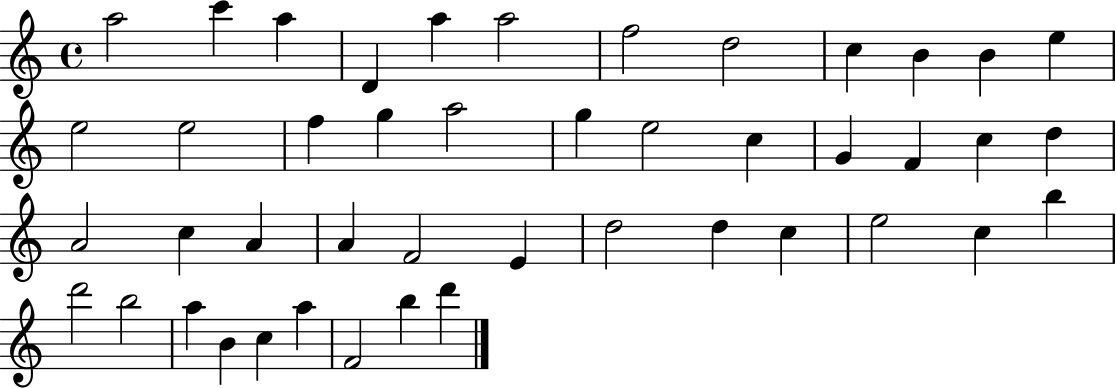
{
  \clef treble
  \time 4/4
  \defaultTimeSignature
  \key c \major
  a''2 c'''4 a''4 | d'4 a''4 a''2 | f''2 d''2 | c''4 b'4 b'4 e''4 | \break e''2 e''2 | f''4 g''4 a''2 | g''4 e''2 c''4 | g'4 f'4 c''4 d''4 | \break a'2 c''4 a'4 | a'4 f'2 e'4 | d''2 d''4 c''4 | e''2 c''4 b''4 | \break d'''2 b''2 | a''4 b'4 c''4 a''4 | f'2 b''4 d'''4 | \bar "|."
}